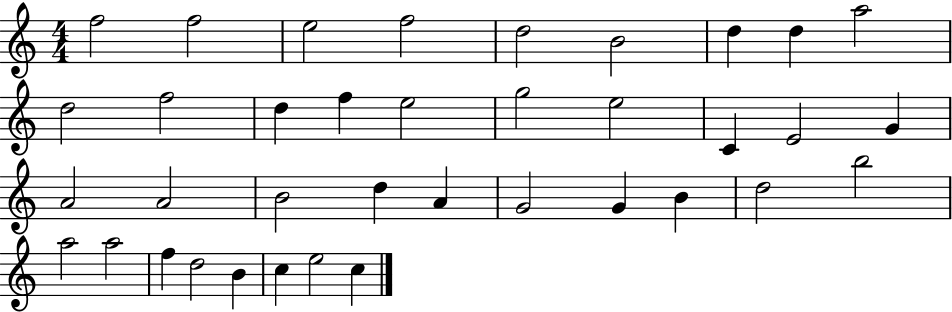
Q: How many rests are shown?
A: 0